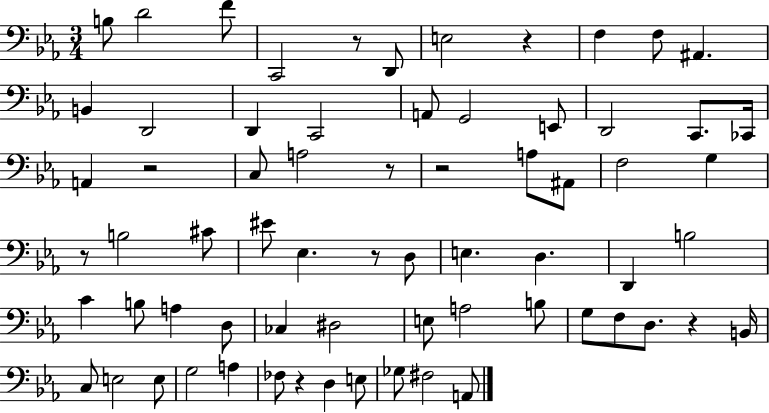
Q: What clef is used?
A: bass